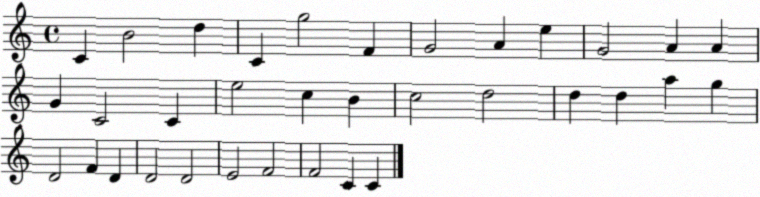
X:1
T:
M:C
L:1/8
K:C
C2 B4 d2 | C2 g4 F2 | G4 A2 e2 | G4 A2 A2 |
G2 C4 C2 | e4 c2 B2 | c4 d4 | d2 d2 a2 g2 |
D4 F2 D2 | D4 D4 | E4 F4 | F4 C2 C2 |]